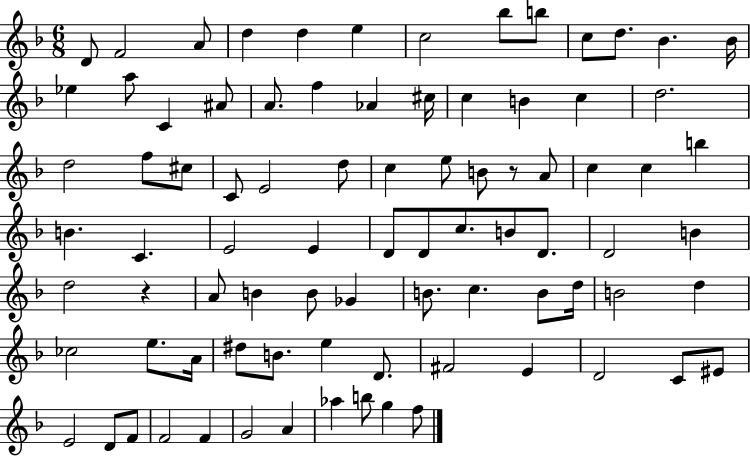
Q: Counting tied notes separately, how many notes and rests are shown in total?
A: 85